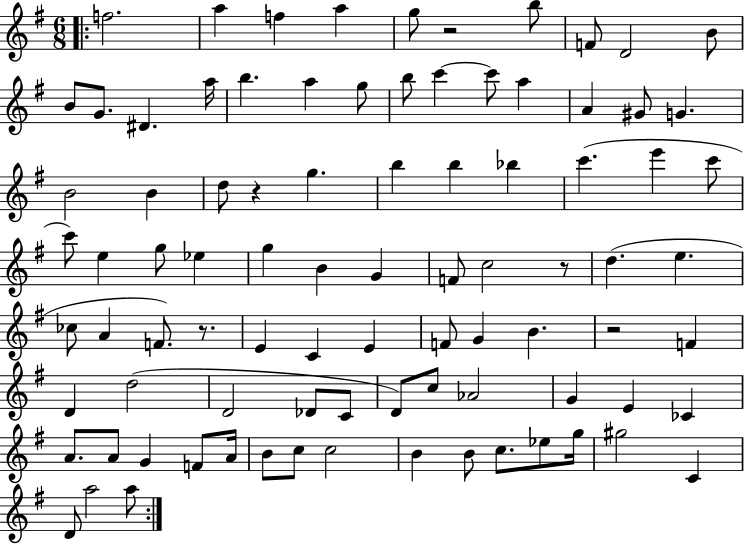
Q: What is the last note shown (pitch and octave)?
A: A5